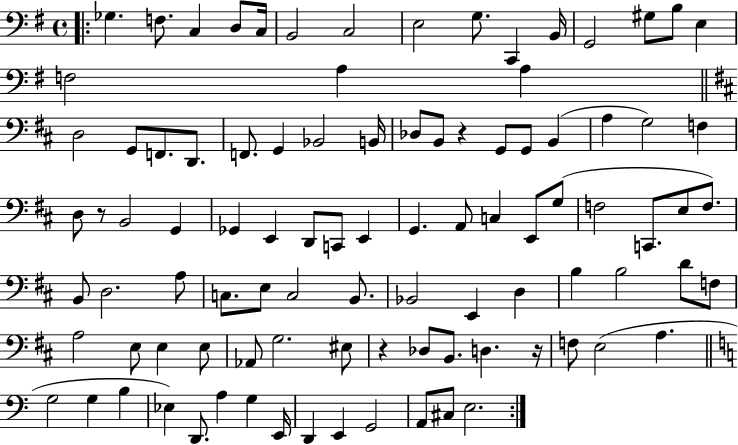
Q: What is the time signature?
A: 4/4